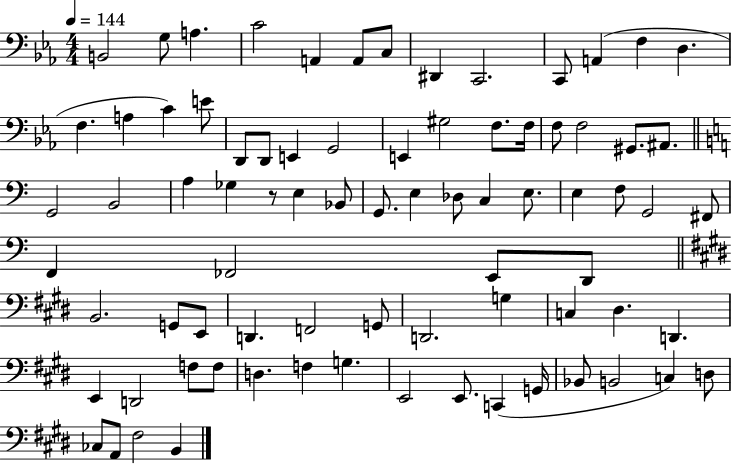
{
  \clef bass
  \numericTimeSignature
  \time 4/4
  \key ees \major
  \tempo 4 = 144
  b,2 g8 a4. | c'2 a,4 a,8 c8 | dis,4 c,2. | c,8 a,4( f4 d4. | \break f4. a4 c'4) e'8 | d,8 d,8 e,4 g,2 | e,4 gis2 f8. f16 | f8 f2 gis,8. ais,8. | \break \bar "||" \break \key c \major g,2 b,2 | a4 ges4 r8 e4 bes,8 | g,8. e4 des8 c4 e8. | e4 f8 g,2 fis,8 | \break f,4 fes,2 e,8 d,8 | \bar "||" \break \key e \major b,2. g,8 e,8 | d,4. f,2 g,8 | d,2. g4 | c4 dis4. d,4. | \break e,4 d,2 f8 f8 | d4. f4 g4. | e,2 e,8. c,4( g,16 | bes,8 b,2 c4) d8 | \break ces8 a,8 fis2 b,4 | \bar "|."
}